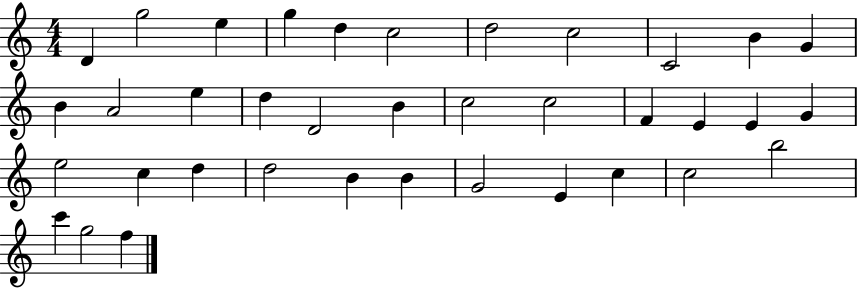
D4/q G5/h E5/q G5/q D5/q C5/h D5/h C5/h C4/h B4/q G4/q B4/q A4/h E5/q D5/q D4/h B4/q C5/h C5/h F4/q E4/q E4/q G4/q E5/h C5/q D5/q D5/h B4/q B4/q G4/h E4/q C5/q C5/h B5/h C6/q G5/h F5/q